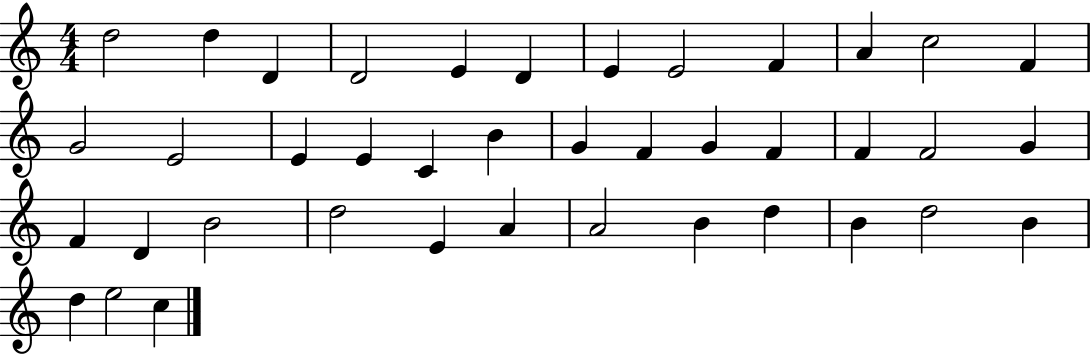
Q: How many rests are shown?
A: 0